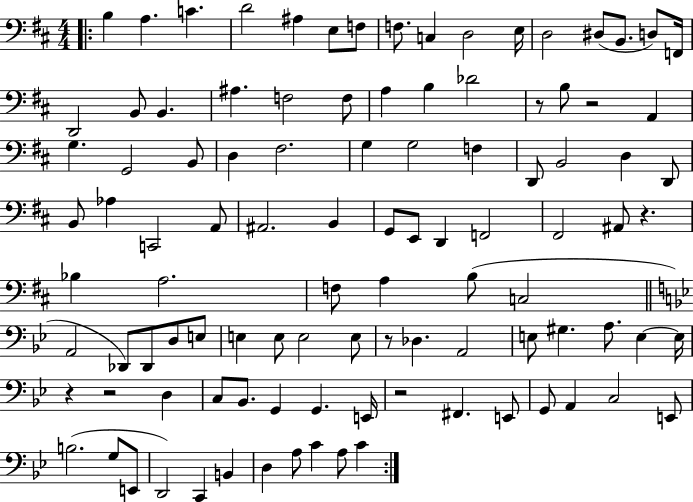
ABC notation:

X:1
T:
M:4/4
L:1/8
K:D clef=bass
|: B,2 A,3 =C3 | D4 ^A,2 E, =F, | =F,3/2 =C,2 D,4 E,/2 | D,4 (^D, B,,3/2 =D,) =F,,/2 |
D,,4 B,, B,,3 | ^A,3 =F,4 =F, | A,2 B,2 _D4 | z B, z4 A,,2 |
G,3 G,,4 B,, | D,2 F,6 | G,2 G,4 =F,2 | D,, B,,4 D,2 D,, |
B,, _A,2 =C,,4 =A,, | ^A,,6 B,,2 | G,, E,, D,,2 =F,,4 | F,,4 ^A,, z3 |
_B,2 A,6 | =F, A,2 (B, =C,4 ||
K:Bb clef=bass
A,,4 _D,,) _D,, =D, =E, | =E,2 =E, =E,4 =E, | z _D,3 A,,4 | =E, ^G,3 A,3/2 =E,2- =E,/2 |
z2 z4 D,2 | C, B,,3/2 G,,2 G,,3 =E,,/2 | z4 ^F,,3 =E,, | G,, A,,2 C,4 =E,, |
(=B,6 G, =E,, | D,,4) C,,2 =B,,2 | D,2 A, C2 A, C2 :|